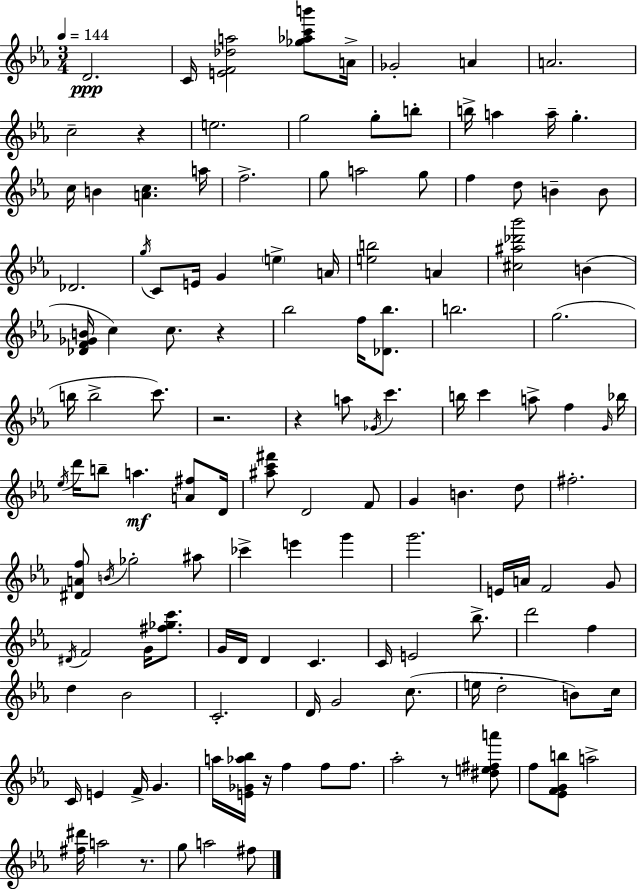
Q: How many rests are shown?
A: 7